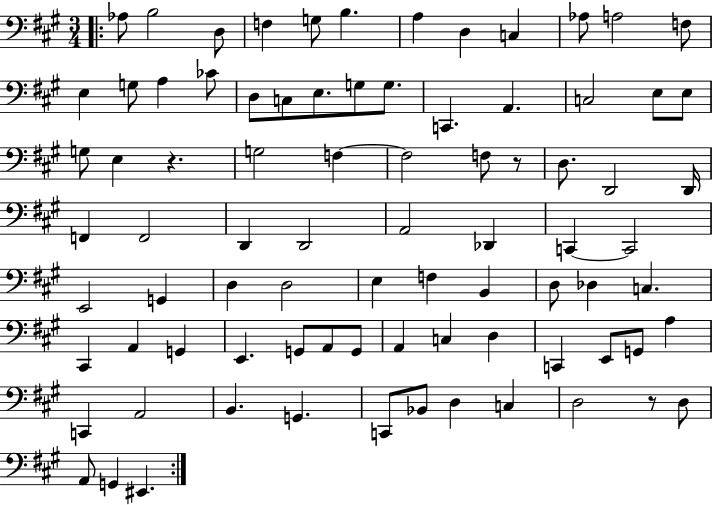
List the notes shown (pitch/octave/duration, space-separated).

Ab3/e B3/h D3/e F3/q G3/e B3/q. A3/q D3/q C3/q Ab3/e A3/h F3/e E3/q G3/e A3/q Cb4/e D3/e C3/e E3/e. G3/e G3/e. C2/q. A2/q. C3/h E3/e E3/e G3/e E3/q R/q. G3/h F3/q F3/h F3/e R/e D3/e. D2/h D2/s F2/q F2/h D2/q D2/h A2/h Db2/q C2/q C2/h E2/h G2/q D3/q D3/h E3/q F3/q B2/q D3/e Db3/q C3/q. C#2/q A2/q G2/q E2/q. G2/e A2/e G2/e A2/q C3/q D3/q C2/q E2/e G2/e A3/q C2/q A2/h B2/q. G2/q. C2/e Bb2/e D3/q C3/q D3/h R/e D3/e A2/e G2/q E#2/q.